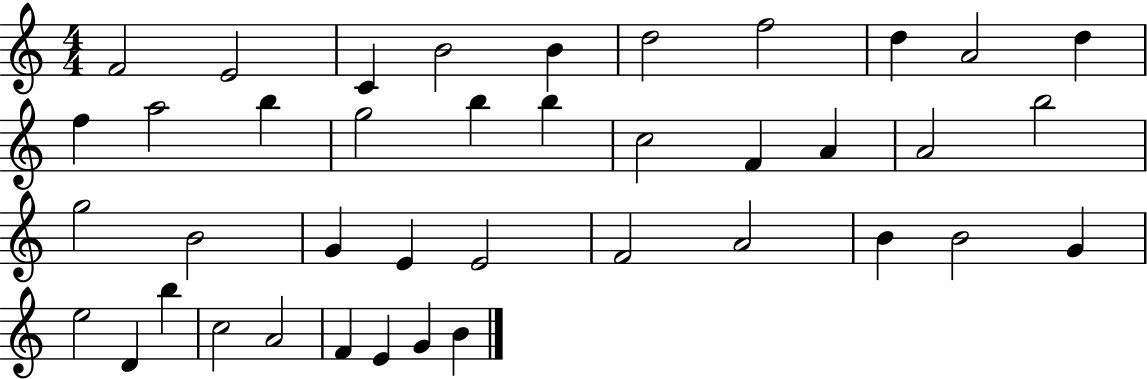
{
  \clef treble
  \numericTimeSignature
  \time 4/4
  \key c \major
  f'2 e'2 | c'4 b'2 b'4 | d''2 f''2 | d''4 a'2 d''4 | \break f''4 a''2 b''4 | g''2 b''4 b''4 | c''2 f'4 a'4 | a'2 b''2 | \break g''2 b'2 | g'4 e'4 e'2 | f'2 a'2 | b'4 b'2 g'4 | \break e''2 d'4 b''4 | c''2 a'2 | f'4 e'4 g'4 b'4 | \bar "|."
}